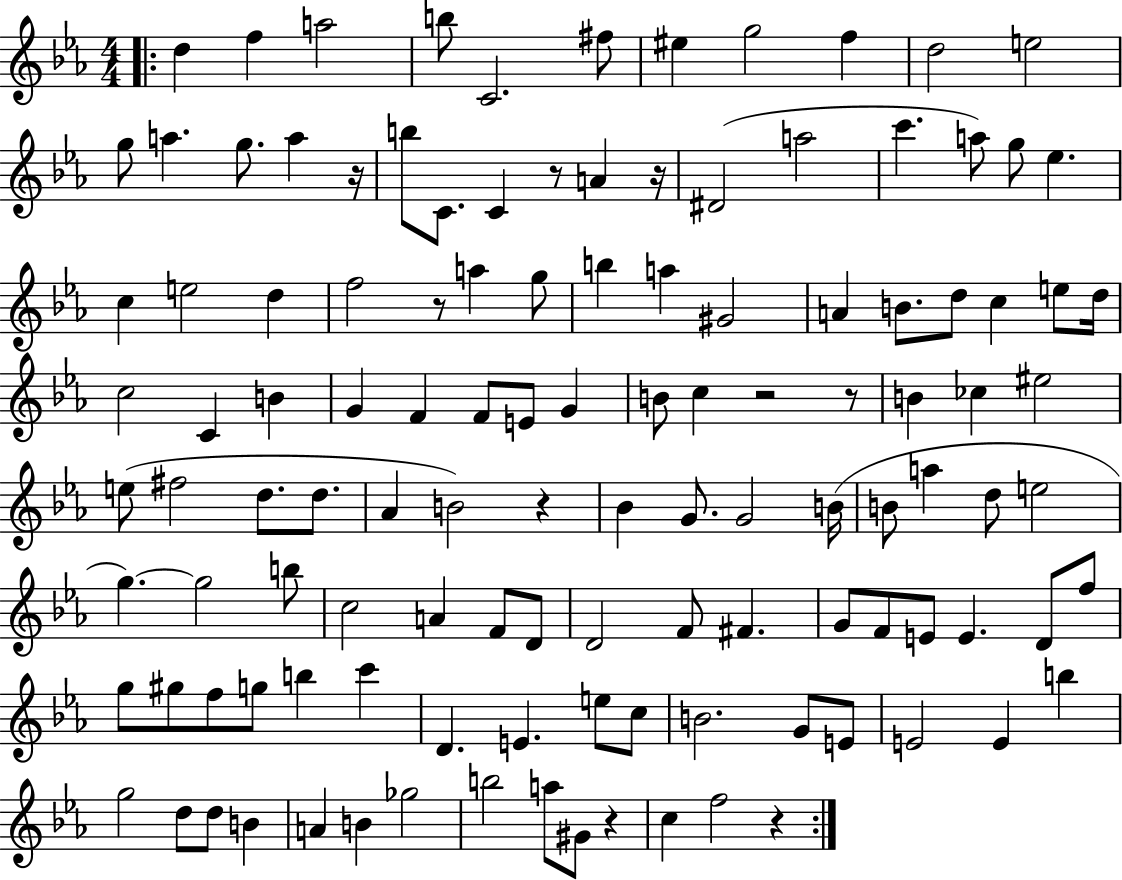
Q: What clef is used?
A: treble